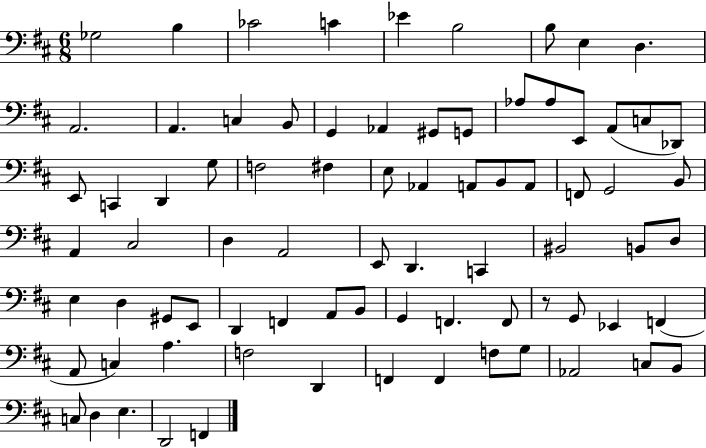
Gb3/h B3/q Cb4/h C4/q Eb4/q B3/h B3/e E3/q D3/q. A2/h. A2/q. C3/q B2/e G2/q Ab2/q G#2/e G2/e Ab3/e Ab3/e E2/e A2/e C3/e Db2/e E2/e C2/q D2/q G3/e F3/h F#3/q E3/e Ab2/q A2/e B2/e A2/e F2/e G2/h B2/e A2/q C#3/h D3/q A2/h E2/e D2/q. C2/q B#2/h B2/e D3/e E3/q D3/q G#2/e E2/e D2/q F2/q A2/e B2/e G2/q F2/q. F2/e R/e G2/e Eb2/q F2/q A2/e C3/q A3/q. F3/h D2/q F2/q F2/q F3/e G3/e Ab2/h C3/e B2/e C3/e D3/q E3/q. D2/h F2/q